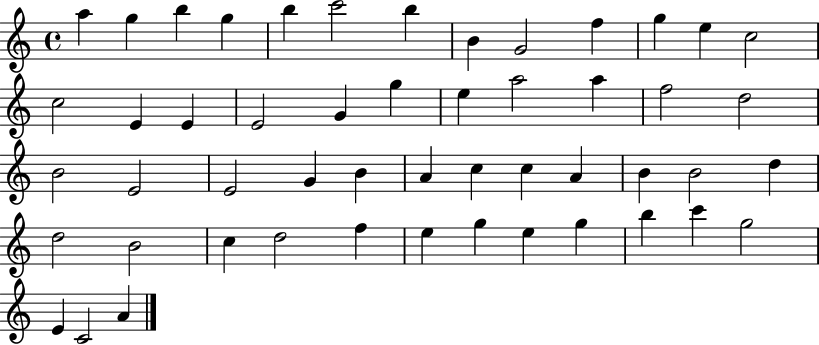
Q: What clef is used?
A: treble